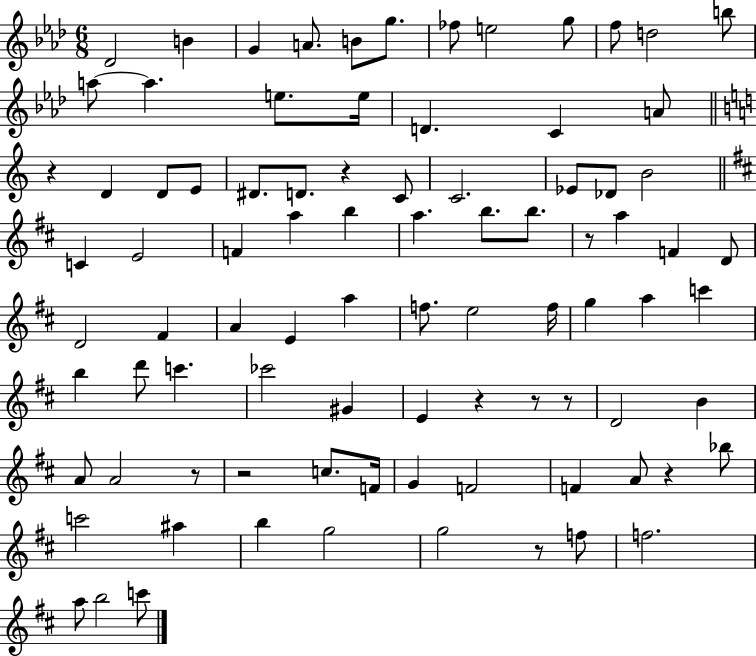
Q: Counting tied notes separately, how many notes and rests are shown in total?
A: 88